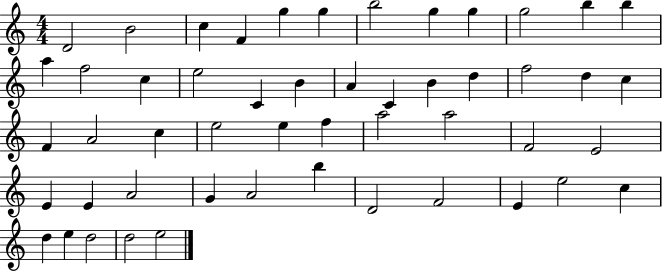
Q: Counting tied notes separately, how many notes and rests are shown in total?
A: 51